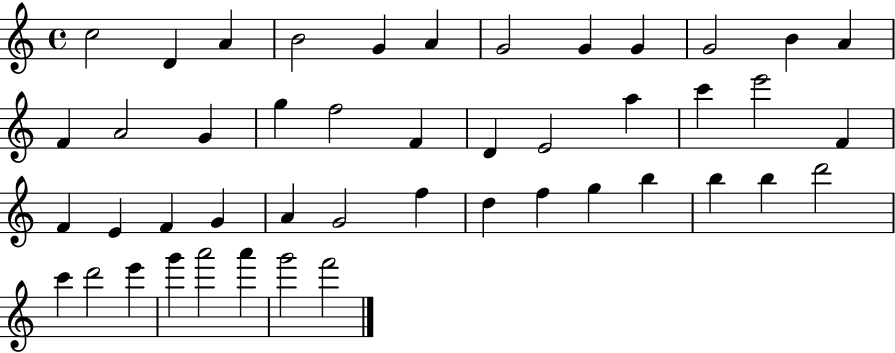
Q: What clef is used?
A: treble